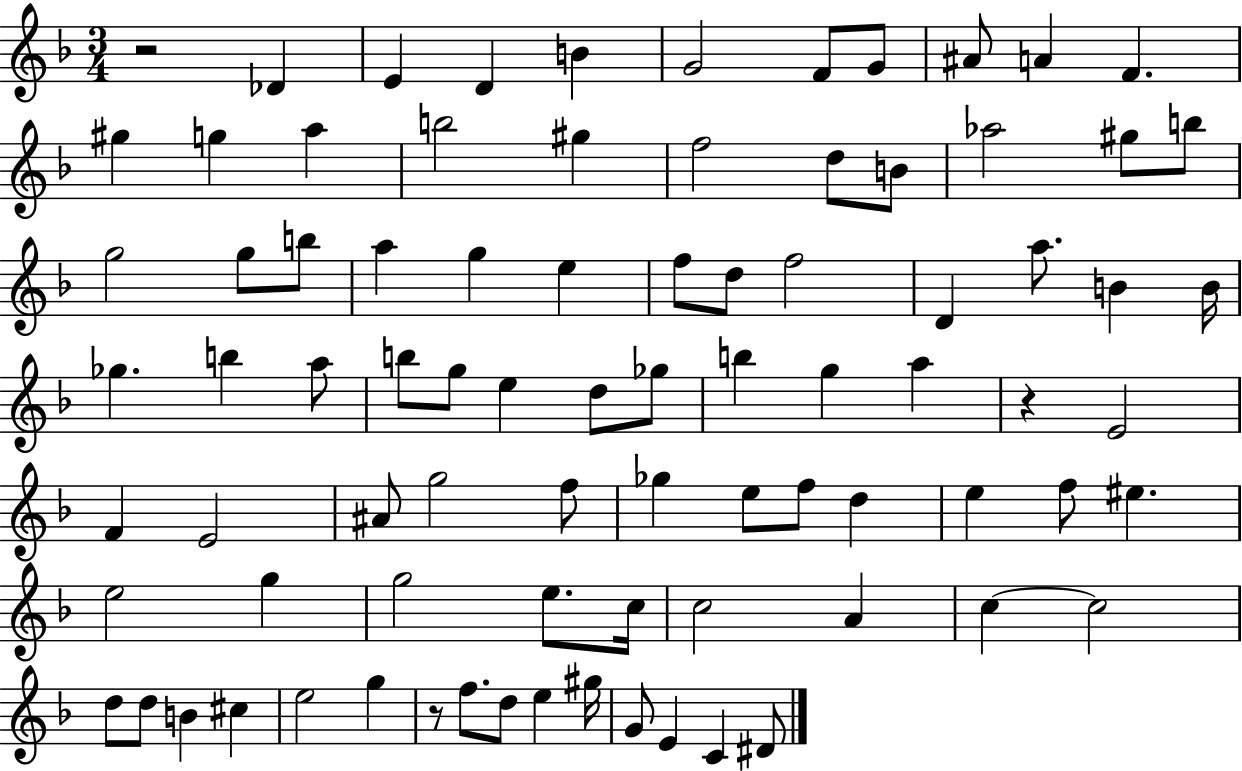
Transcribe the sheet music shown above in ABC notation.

X:1
T:
M:3/4
L:1/8
K:F
z4 _D2 | E2 D2 =B2 | G4 F G | ^A =A2 F3 |
^g2 =g2 a2 | =b4 ^g2 | f4 d =B | _a4 ^g =b |
g4 g =b | a2 g2 e2 | f d f4 | D2 a3/2 =B2 =B/2 |
_g3 =b2 a | =b g e2 d _g | =b2 g2 a2 | z2 E4 |
F2 E4 | ^A g4 f | _g2 e f d2 | e2 f ^e3 |
e4 g2 | g4 e3/2 c/2 | c4 A2 | c2- c4 |
d d =B2 ^c2 | e4 g2 | z f3/2 d e2 ^g/2 | G E2 C2 ^D |]